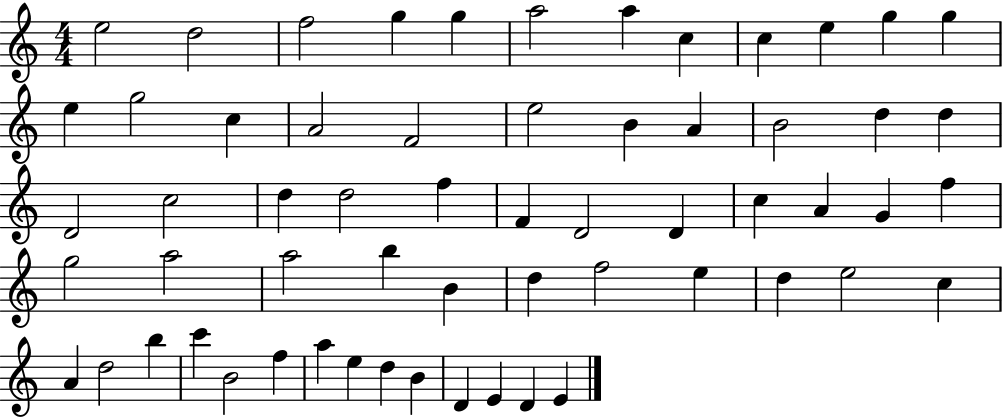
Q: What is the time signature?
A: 4/4